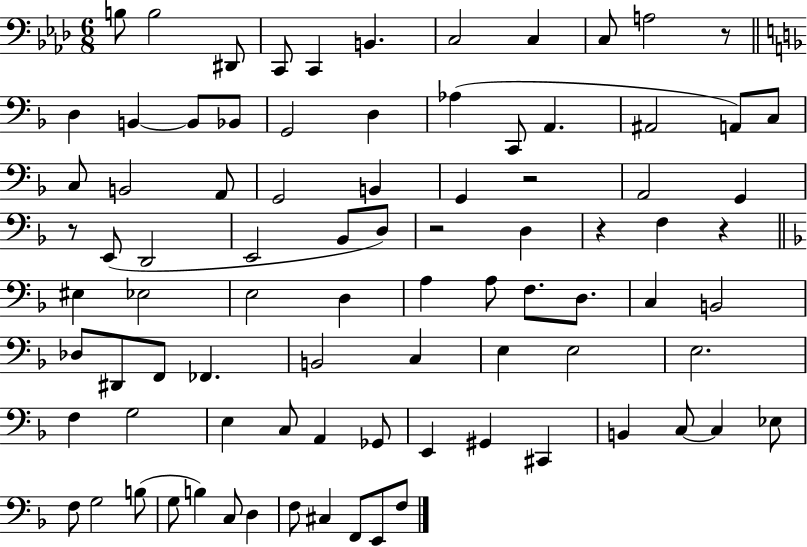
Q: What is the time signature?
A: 6/8